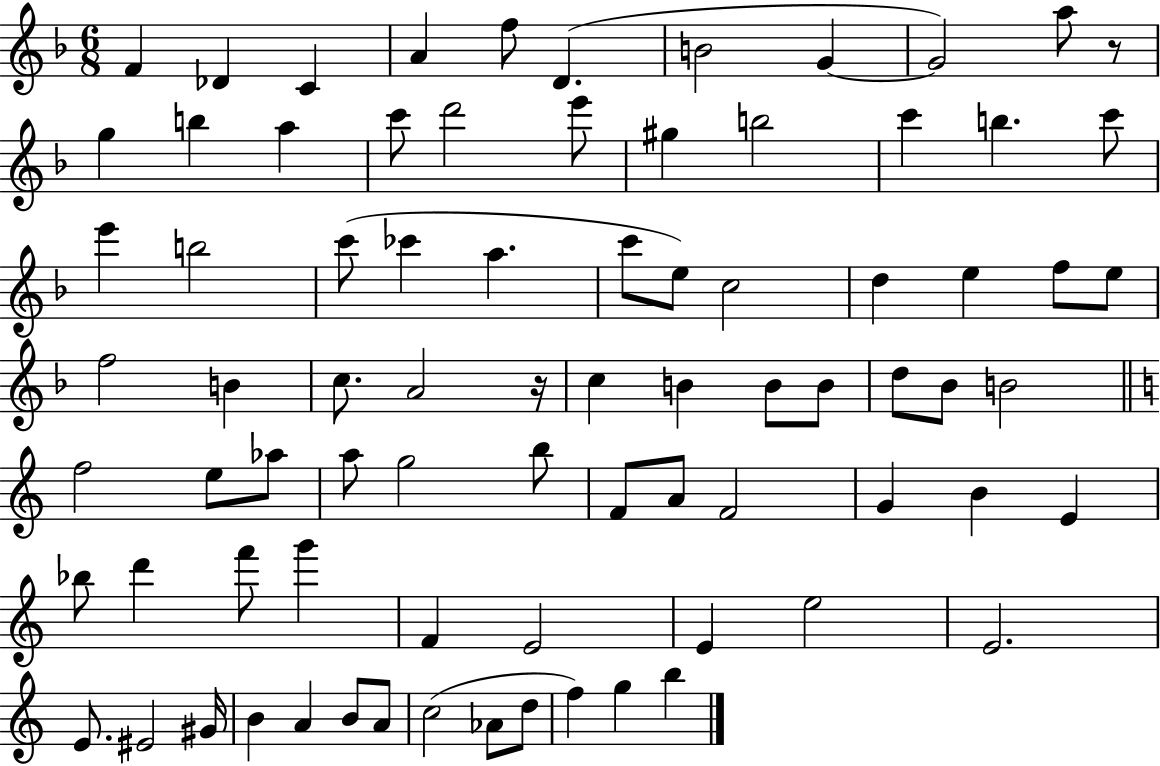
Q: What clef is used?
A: treble